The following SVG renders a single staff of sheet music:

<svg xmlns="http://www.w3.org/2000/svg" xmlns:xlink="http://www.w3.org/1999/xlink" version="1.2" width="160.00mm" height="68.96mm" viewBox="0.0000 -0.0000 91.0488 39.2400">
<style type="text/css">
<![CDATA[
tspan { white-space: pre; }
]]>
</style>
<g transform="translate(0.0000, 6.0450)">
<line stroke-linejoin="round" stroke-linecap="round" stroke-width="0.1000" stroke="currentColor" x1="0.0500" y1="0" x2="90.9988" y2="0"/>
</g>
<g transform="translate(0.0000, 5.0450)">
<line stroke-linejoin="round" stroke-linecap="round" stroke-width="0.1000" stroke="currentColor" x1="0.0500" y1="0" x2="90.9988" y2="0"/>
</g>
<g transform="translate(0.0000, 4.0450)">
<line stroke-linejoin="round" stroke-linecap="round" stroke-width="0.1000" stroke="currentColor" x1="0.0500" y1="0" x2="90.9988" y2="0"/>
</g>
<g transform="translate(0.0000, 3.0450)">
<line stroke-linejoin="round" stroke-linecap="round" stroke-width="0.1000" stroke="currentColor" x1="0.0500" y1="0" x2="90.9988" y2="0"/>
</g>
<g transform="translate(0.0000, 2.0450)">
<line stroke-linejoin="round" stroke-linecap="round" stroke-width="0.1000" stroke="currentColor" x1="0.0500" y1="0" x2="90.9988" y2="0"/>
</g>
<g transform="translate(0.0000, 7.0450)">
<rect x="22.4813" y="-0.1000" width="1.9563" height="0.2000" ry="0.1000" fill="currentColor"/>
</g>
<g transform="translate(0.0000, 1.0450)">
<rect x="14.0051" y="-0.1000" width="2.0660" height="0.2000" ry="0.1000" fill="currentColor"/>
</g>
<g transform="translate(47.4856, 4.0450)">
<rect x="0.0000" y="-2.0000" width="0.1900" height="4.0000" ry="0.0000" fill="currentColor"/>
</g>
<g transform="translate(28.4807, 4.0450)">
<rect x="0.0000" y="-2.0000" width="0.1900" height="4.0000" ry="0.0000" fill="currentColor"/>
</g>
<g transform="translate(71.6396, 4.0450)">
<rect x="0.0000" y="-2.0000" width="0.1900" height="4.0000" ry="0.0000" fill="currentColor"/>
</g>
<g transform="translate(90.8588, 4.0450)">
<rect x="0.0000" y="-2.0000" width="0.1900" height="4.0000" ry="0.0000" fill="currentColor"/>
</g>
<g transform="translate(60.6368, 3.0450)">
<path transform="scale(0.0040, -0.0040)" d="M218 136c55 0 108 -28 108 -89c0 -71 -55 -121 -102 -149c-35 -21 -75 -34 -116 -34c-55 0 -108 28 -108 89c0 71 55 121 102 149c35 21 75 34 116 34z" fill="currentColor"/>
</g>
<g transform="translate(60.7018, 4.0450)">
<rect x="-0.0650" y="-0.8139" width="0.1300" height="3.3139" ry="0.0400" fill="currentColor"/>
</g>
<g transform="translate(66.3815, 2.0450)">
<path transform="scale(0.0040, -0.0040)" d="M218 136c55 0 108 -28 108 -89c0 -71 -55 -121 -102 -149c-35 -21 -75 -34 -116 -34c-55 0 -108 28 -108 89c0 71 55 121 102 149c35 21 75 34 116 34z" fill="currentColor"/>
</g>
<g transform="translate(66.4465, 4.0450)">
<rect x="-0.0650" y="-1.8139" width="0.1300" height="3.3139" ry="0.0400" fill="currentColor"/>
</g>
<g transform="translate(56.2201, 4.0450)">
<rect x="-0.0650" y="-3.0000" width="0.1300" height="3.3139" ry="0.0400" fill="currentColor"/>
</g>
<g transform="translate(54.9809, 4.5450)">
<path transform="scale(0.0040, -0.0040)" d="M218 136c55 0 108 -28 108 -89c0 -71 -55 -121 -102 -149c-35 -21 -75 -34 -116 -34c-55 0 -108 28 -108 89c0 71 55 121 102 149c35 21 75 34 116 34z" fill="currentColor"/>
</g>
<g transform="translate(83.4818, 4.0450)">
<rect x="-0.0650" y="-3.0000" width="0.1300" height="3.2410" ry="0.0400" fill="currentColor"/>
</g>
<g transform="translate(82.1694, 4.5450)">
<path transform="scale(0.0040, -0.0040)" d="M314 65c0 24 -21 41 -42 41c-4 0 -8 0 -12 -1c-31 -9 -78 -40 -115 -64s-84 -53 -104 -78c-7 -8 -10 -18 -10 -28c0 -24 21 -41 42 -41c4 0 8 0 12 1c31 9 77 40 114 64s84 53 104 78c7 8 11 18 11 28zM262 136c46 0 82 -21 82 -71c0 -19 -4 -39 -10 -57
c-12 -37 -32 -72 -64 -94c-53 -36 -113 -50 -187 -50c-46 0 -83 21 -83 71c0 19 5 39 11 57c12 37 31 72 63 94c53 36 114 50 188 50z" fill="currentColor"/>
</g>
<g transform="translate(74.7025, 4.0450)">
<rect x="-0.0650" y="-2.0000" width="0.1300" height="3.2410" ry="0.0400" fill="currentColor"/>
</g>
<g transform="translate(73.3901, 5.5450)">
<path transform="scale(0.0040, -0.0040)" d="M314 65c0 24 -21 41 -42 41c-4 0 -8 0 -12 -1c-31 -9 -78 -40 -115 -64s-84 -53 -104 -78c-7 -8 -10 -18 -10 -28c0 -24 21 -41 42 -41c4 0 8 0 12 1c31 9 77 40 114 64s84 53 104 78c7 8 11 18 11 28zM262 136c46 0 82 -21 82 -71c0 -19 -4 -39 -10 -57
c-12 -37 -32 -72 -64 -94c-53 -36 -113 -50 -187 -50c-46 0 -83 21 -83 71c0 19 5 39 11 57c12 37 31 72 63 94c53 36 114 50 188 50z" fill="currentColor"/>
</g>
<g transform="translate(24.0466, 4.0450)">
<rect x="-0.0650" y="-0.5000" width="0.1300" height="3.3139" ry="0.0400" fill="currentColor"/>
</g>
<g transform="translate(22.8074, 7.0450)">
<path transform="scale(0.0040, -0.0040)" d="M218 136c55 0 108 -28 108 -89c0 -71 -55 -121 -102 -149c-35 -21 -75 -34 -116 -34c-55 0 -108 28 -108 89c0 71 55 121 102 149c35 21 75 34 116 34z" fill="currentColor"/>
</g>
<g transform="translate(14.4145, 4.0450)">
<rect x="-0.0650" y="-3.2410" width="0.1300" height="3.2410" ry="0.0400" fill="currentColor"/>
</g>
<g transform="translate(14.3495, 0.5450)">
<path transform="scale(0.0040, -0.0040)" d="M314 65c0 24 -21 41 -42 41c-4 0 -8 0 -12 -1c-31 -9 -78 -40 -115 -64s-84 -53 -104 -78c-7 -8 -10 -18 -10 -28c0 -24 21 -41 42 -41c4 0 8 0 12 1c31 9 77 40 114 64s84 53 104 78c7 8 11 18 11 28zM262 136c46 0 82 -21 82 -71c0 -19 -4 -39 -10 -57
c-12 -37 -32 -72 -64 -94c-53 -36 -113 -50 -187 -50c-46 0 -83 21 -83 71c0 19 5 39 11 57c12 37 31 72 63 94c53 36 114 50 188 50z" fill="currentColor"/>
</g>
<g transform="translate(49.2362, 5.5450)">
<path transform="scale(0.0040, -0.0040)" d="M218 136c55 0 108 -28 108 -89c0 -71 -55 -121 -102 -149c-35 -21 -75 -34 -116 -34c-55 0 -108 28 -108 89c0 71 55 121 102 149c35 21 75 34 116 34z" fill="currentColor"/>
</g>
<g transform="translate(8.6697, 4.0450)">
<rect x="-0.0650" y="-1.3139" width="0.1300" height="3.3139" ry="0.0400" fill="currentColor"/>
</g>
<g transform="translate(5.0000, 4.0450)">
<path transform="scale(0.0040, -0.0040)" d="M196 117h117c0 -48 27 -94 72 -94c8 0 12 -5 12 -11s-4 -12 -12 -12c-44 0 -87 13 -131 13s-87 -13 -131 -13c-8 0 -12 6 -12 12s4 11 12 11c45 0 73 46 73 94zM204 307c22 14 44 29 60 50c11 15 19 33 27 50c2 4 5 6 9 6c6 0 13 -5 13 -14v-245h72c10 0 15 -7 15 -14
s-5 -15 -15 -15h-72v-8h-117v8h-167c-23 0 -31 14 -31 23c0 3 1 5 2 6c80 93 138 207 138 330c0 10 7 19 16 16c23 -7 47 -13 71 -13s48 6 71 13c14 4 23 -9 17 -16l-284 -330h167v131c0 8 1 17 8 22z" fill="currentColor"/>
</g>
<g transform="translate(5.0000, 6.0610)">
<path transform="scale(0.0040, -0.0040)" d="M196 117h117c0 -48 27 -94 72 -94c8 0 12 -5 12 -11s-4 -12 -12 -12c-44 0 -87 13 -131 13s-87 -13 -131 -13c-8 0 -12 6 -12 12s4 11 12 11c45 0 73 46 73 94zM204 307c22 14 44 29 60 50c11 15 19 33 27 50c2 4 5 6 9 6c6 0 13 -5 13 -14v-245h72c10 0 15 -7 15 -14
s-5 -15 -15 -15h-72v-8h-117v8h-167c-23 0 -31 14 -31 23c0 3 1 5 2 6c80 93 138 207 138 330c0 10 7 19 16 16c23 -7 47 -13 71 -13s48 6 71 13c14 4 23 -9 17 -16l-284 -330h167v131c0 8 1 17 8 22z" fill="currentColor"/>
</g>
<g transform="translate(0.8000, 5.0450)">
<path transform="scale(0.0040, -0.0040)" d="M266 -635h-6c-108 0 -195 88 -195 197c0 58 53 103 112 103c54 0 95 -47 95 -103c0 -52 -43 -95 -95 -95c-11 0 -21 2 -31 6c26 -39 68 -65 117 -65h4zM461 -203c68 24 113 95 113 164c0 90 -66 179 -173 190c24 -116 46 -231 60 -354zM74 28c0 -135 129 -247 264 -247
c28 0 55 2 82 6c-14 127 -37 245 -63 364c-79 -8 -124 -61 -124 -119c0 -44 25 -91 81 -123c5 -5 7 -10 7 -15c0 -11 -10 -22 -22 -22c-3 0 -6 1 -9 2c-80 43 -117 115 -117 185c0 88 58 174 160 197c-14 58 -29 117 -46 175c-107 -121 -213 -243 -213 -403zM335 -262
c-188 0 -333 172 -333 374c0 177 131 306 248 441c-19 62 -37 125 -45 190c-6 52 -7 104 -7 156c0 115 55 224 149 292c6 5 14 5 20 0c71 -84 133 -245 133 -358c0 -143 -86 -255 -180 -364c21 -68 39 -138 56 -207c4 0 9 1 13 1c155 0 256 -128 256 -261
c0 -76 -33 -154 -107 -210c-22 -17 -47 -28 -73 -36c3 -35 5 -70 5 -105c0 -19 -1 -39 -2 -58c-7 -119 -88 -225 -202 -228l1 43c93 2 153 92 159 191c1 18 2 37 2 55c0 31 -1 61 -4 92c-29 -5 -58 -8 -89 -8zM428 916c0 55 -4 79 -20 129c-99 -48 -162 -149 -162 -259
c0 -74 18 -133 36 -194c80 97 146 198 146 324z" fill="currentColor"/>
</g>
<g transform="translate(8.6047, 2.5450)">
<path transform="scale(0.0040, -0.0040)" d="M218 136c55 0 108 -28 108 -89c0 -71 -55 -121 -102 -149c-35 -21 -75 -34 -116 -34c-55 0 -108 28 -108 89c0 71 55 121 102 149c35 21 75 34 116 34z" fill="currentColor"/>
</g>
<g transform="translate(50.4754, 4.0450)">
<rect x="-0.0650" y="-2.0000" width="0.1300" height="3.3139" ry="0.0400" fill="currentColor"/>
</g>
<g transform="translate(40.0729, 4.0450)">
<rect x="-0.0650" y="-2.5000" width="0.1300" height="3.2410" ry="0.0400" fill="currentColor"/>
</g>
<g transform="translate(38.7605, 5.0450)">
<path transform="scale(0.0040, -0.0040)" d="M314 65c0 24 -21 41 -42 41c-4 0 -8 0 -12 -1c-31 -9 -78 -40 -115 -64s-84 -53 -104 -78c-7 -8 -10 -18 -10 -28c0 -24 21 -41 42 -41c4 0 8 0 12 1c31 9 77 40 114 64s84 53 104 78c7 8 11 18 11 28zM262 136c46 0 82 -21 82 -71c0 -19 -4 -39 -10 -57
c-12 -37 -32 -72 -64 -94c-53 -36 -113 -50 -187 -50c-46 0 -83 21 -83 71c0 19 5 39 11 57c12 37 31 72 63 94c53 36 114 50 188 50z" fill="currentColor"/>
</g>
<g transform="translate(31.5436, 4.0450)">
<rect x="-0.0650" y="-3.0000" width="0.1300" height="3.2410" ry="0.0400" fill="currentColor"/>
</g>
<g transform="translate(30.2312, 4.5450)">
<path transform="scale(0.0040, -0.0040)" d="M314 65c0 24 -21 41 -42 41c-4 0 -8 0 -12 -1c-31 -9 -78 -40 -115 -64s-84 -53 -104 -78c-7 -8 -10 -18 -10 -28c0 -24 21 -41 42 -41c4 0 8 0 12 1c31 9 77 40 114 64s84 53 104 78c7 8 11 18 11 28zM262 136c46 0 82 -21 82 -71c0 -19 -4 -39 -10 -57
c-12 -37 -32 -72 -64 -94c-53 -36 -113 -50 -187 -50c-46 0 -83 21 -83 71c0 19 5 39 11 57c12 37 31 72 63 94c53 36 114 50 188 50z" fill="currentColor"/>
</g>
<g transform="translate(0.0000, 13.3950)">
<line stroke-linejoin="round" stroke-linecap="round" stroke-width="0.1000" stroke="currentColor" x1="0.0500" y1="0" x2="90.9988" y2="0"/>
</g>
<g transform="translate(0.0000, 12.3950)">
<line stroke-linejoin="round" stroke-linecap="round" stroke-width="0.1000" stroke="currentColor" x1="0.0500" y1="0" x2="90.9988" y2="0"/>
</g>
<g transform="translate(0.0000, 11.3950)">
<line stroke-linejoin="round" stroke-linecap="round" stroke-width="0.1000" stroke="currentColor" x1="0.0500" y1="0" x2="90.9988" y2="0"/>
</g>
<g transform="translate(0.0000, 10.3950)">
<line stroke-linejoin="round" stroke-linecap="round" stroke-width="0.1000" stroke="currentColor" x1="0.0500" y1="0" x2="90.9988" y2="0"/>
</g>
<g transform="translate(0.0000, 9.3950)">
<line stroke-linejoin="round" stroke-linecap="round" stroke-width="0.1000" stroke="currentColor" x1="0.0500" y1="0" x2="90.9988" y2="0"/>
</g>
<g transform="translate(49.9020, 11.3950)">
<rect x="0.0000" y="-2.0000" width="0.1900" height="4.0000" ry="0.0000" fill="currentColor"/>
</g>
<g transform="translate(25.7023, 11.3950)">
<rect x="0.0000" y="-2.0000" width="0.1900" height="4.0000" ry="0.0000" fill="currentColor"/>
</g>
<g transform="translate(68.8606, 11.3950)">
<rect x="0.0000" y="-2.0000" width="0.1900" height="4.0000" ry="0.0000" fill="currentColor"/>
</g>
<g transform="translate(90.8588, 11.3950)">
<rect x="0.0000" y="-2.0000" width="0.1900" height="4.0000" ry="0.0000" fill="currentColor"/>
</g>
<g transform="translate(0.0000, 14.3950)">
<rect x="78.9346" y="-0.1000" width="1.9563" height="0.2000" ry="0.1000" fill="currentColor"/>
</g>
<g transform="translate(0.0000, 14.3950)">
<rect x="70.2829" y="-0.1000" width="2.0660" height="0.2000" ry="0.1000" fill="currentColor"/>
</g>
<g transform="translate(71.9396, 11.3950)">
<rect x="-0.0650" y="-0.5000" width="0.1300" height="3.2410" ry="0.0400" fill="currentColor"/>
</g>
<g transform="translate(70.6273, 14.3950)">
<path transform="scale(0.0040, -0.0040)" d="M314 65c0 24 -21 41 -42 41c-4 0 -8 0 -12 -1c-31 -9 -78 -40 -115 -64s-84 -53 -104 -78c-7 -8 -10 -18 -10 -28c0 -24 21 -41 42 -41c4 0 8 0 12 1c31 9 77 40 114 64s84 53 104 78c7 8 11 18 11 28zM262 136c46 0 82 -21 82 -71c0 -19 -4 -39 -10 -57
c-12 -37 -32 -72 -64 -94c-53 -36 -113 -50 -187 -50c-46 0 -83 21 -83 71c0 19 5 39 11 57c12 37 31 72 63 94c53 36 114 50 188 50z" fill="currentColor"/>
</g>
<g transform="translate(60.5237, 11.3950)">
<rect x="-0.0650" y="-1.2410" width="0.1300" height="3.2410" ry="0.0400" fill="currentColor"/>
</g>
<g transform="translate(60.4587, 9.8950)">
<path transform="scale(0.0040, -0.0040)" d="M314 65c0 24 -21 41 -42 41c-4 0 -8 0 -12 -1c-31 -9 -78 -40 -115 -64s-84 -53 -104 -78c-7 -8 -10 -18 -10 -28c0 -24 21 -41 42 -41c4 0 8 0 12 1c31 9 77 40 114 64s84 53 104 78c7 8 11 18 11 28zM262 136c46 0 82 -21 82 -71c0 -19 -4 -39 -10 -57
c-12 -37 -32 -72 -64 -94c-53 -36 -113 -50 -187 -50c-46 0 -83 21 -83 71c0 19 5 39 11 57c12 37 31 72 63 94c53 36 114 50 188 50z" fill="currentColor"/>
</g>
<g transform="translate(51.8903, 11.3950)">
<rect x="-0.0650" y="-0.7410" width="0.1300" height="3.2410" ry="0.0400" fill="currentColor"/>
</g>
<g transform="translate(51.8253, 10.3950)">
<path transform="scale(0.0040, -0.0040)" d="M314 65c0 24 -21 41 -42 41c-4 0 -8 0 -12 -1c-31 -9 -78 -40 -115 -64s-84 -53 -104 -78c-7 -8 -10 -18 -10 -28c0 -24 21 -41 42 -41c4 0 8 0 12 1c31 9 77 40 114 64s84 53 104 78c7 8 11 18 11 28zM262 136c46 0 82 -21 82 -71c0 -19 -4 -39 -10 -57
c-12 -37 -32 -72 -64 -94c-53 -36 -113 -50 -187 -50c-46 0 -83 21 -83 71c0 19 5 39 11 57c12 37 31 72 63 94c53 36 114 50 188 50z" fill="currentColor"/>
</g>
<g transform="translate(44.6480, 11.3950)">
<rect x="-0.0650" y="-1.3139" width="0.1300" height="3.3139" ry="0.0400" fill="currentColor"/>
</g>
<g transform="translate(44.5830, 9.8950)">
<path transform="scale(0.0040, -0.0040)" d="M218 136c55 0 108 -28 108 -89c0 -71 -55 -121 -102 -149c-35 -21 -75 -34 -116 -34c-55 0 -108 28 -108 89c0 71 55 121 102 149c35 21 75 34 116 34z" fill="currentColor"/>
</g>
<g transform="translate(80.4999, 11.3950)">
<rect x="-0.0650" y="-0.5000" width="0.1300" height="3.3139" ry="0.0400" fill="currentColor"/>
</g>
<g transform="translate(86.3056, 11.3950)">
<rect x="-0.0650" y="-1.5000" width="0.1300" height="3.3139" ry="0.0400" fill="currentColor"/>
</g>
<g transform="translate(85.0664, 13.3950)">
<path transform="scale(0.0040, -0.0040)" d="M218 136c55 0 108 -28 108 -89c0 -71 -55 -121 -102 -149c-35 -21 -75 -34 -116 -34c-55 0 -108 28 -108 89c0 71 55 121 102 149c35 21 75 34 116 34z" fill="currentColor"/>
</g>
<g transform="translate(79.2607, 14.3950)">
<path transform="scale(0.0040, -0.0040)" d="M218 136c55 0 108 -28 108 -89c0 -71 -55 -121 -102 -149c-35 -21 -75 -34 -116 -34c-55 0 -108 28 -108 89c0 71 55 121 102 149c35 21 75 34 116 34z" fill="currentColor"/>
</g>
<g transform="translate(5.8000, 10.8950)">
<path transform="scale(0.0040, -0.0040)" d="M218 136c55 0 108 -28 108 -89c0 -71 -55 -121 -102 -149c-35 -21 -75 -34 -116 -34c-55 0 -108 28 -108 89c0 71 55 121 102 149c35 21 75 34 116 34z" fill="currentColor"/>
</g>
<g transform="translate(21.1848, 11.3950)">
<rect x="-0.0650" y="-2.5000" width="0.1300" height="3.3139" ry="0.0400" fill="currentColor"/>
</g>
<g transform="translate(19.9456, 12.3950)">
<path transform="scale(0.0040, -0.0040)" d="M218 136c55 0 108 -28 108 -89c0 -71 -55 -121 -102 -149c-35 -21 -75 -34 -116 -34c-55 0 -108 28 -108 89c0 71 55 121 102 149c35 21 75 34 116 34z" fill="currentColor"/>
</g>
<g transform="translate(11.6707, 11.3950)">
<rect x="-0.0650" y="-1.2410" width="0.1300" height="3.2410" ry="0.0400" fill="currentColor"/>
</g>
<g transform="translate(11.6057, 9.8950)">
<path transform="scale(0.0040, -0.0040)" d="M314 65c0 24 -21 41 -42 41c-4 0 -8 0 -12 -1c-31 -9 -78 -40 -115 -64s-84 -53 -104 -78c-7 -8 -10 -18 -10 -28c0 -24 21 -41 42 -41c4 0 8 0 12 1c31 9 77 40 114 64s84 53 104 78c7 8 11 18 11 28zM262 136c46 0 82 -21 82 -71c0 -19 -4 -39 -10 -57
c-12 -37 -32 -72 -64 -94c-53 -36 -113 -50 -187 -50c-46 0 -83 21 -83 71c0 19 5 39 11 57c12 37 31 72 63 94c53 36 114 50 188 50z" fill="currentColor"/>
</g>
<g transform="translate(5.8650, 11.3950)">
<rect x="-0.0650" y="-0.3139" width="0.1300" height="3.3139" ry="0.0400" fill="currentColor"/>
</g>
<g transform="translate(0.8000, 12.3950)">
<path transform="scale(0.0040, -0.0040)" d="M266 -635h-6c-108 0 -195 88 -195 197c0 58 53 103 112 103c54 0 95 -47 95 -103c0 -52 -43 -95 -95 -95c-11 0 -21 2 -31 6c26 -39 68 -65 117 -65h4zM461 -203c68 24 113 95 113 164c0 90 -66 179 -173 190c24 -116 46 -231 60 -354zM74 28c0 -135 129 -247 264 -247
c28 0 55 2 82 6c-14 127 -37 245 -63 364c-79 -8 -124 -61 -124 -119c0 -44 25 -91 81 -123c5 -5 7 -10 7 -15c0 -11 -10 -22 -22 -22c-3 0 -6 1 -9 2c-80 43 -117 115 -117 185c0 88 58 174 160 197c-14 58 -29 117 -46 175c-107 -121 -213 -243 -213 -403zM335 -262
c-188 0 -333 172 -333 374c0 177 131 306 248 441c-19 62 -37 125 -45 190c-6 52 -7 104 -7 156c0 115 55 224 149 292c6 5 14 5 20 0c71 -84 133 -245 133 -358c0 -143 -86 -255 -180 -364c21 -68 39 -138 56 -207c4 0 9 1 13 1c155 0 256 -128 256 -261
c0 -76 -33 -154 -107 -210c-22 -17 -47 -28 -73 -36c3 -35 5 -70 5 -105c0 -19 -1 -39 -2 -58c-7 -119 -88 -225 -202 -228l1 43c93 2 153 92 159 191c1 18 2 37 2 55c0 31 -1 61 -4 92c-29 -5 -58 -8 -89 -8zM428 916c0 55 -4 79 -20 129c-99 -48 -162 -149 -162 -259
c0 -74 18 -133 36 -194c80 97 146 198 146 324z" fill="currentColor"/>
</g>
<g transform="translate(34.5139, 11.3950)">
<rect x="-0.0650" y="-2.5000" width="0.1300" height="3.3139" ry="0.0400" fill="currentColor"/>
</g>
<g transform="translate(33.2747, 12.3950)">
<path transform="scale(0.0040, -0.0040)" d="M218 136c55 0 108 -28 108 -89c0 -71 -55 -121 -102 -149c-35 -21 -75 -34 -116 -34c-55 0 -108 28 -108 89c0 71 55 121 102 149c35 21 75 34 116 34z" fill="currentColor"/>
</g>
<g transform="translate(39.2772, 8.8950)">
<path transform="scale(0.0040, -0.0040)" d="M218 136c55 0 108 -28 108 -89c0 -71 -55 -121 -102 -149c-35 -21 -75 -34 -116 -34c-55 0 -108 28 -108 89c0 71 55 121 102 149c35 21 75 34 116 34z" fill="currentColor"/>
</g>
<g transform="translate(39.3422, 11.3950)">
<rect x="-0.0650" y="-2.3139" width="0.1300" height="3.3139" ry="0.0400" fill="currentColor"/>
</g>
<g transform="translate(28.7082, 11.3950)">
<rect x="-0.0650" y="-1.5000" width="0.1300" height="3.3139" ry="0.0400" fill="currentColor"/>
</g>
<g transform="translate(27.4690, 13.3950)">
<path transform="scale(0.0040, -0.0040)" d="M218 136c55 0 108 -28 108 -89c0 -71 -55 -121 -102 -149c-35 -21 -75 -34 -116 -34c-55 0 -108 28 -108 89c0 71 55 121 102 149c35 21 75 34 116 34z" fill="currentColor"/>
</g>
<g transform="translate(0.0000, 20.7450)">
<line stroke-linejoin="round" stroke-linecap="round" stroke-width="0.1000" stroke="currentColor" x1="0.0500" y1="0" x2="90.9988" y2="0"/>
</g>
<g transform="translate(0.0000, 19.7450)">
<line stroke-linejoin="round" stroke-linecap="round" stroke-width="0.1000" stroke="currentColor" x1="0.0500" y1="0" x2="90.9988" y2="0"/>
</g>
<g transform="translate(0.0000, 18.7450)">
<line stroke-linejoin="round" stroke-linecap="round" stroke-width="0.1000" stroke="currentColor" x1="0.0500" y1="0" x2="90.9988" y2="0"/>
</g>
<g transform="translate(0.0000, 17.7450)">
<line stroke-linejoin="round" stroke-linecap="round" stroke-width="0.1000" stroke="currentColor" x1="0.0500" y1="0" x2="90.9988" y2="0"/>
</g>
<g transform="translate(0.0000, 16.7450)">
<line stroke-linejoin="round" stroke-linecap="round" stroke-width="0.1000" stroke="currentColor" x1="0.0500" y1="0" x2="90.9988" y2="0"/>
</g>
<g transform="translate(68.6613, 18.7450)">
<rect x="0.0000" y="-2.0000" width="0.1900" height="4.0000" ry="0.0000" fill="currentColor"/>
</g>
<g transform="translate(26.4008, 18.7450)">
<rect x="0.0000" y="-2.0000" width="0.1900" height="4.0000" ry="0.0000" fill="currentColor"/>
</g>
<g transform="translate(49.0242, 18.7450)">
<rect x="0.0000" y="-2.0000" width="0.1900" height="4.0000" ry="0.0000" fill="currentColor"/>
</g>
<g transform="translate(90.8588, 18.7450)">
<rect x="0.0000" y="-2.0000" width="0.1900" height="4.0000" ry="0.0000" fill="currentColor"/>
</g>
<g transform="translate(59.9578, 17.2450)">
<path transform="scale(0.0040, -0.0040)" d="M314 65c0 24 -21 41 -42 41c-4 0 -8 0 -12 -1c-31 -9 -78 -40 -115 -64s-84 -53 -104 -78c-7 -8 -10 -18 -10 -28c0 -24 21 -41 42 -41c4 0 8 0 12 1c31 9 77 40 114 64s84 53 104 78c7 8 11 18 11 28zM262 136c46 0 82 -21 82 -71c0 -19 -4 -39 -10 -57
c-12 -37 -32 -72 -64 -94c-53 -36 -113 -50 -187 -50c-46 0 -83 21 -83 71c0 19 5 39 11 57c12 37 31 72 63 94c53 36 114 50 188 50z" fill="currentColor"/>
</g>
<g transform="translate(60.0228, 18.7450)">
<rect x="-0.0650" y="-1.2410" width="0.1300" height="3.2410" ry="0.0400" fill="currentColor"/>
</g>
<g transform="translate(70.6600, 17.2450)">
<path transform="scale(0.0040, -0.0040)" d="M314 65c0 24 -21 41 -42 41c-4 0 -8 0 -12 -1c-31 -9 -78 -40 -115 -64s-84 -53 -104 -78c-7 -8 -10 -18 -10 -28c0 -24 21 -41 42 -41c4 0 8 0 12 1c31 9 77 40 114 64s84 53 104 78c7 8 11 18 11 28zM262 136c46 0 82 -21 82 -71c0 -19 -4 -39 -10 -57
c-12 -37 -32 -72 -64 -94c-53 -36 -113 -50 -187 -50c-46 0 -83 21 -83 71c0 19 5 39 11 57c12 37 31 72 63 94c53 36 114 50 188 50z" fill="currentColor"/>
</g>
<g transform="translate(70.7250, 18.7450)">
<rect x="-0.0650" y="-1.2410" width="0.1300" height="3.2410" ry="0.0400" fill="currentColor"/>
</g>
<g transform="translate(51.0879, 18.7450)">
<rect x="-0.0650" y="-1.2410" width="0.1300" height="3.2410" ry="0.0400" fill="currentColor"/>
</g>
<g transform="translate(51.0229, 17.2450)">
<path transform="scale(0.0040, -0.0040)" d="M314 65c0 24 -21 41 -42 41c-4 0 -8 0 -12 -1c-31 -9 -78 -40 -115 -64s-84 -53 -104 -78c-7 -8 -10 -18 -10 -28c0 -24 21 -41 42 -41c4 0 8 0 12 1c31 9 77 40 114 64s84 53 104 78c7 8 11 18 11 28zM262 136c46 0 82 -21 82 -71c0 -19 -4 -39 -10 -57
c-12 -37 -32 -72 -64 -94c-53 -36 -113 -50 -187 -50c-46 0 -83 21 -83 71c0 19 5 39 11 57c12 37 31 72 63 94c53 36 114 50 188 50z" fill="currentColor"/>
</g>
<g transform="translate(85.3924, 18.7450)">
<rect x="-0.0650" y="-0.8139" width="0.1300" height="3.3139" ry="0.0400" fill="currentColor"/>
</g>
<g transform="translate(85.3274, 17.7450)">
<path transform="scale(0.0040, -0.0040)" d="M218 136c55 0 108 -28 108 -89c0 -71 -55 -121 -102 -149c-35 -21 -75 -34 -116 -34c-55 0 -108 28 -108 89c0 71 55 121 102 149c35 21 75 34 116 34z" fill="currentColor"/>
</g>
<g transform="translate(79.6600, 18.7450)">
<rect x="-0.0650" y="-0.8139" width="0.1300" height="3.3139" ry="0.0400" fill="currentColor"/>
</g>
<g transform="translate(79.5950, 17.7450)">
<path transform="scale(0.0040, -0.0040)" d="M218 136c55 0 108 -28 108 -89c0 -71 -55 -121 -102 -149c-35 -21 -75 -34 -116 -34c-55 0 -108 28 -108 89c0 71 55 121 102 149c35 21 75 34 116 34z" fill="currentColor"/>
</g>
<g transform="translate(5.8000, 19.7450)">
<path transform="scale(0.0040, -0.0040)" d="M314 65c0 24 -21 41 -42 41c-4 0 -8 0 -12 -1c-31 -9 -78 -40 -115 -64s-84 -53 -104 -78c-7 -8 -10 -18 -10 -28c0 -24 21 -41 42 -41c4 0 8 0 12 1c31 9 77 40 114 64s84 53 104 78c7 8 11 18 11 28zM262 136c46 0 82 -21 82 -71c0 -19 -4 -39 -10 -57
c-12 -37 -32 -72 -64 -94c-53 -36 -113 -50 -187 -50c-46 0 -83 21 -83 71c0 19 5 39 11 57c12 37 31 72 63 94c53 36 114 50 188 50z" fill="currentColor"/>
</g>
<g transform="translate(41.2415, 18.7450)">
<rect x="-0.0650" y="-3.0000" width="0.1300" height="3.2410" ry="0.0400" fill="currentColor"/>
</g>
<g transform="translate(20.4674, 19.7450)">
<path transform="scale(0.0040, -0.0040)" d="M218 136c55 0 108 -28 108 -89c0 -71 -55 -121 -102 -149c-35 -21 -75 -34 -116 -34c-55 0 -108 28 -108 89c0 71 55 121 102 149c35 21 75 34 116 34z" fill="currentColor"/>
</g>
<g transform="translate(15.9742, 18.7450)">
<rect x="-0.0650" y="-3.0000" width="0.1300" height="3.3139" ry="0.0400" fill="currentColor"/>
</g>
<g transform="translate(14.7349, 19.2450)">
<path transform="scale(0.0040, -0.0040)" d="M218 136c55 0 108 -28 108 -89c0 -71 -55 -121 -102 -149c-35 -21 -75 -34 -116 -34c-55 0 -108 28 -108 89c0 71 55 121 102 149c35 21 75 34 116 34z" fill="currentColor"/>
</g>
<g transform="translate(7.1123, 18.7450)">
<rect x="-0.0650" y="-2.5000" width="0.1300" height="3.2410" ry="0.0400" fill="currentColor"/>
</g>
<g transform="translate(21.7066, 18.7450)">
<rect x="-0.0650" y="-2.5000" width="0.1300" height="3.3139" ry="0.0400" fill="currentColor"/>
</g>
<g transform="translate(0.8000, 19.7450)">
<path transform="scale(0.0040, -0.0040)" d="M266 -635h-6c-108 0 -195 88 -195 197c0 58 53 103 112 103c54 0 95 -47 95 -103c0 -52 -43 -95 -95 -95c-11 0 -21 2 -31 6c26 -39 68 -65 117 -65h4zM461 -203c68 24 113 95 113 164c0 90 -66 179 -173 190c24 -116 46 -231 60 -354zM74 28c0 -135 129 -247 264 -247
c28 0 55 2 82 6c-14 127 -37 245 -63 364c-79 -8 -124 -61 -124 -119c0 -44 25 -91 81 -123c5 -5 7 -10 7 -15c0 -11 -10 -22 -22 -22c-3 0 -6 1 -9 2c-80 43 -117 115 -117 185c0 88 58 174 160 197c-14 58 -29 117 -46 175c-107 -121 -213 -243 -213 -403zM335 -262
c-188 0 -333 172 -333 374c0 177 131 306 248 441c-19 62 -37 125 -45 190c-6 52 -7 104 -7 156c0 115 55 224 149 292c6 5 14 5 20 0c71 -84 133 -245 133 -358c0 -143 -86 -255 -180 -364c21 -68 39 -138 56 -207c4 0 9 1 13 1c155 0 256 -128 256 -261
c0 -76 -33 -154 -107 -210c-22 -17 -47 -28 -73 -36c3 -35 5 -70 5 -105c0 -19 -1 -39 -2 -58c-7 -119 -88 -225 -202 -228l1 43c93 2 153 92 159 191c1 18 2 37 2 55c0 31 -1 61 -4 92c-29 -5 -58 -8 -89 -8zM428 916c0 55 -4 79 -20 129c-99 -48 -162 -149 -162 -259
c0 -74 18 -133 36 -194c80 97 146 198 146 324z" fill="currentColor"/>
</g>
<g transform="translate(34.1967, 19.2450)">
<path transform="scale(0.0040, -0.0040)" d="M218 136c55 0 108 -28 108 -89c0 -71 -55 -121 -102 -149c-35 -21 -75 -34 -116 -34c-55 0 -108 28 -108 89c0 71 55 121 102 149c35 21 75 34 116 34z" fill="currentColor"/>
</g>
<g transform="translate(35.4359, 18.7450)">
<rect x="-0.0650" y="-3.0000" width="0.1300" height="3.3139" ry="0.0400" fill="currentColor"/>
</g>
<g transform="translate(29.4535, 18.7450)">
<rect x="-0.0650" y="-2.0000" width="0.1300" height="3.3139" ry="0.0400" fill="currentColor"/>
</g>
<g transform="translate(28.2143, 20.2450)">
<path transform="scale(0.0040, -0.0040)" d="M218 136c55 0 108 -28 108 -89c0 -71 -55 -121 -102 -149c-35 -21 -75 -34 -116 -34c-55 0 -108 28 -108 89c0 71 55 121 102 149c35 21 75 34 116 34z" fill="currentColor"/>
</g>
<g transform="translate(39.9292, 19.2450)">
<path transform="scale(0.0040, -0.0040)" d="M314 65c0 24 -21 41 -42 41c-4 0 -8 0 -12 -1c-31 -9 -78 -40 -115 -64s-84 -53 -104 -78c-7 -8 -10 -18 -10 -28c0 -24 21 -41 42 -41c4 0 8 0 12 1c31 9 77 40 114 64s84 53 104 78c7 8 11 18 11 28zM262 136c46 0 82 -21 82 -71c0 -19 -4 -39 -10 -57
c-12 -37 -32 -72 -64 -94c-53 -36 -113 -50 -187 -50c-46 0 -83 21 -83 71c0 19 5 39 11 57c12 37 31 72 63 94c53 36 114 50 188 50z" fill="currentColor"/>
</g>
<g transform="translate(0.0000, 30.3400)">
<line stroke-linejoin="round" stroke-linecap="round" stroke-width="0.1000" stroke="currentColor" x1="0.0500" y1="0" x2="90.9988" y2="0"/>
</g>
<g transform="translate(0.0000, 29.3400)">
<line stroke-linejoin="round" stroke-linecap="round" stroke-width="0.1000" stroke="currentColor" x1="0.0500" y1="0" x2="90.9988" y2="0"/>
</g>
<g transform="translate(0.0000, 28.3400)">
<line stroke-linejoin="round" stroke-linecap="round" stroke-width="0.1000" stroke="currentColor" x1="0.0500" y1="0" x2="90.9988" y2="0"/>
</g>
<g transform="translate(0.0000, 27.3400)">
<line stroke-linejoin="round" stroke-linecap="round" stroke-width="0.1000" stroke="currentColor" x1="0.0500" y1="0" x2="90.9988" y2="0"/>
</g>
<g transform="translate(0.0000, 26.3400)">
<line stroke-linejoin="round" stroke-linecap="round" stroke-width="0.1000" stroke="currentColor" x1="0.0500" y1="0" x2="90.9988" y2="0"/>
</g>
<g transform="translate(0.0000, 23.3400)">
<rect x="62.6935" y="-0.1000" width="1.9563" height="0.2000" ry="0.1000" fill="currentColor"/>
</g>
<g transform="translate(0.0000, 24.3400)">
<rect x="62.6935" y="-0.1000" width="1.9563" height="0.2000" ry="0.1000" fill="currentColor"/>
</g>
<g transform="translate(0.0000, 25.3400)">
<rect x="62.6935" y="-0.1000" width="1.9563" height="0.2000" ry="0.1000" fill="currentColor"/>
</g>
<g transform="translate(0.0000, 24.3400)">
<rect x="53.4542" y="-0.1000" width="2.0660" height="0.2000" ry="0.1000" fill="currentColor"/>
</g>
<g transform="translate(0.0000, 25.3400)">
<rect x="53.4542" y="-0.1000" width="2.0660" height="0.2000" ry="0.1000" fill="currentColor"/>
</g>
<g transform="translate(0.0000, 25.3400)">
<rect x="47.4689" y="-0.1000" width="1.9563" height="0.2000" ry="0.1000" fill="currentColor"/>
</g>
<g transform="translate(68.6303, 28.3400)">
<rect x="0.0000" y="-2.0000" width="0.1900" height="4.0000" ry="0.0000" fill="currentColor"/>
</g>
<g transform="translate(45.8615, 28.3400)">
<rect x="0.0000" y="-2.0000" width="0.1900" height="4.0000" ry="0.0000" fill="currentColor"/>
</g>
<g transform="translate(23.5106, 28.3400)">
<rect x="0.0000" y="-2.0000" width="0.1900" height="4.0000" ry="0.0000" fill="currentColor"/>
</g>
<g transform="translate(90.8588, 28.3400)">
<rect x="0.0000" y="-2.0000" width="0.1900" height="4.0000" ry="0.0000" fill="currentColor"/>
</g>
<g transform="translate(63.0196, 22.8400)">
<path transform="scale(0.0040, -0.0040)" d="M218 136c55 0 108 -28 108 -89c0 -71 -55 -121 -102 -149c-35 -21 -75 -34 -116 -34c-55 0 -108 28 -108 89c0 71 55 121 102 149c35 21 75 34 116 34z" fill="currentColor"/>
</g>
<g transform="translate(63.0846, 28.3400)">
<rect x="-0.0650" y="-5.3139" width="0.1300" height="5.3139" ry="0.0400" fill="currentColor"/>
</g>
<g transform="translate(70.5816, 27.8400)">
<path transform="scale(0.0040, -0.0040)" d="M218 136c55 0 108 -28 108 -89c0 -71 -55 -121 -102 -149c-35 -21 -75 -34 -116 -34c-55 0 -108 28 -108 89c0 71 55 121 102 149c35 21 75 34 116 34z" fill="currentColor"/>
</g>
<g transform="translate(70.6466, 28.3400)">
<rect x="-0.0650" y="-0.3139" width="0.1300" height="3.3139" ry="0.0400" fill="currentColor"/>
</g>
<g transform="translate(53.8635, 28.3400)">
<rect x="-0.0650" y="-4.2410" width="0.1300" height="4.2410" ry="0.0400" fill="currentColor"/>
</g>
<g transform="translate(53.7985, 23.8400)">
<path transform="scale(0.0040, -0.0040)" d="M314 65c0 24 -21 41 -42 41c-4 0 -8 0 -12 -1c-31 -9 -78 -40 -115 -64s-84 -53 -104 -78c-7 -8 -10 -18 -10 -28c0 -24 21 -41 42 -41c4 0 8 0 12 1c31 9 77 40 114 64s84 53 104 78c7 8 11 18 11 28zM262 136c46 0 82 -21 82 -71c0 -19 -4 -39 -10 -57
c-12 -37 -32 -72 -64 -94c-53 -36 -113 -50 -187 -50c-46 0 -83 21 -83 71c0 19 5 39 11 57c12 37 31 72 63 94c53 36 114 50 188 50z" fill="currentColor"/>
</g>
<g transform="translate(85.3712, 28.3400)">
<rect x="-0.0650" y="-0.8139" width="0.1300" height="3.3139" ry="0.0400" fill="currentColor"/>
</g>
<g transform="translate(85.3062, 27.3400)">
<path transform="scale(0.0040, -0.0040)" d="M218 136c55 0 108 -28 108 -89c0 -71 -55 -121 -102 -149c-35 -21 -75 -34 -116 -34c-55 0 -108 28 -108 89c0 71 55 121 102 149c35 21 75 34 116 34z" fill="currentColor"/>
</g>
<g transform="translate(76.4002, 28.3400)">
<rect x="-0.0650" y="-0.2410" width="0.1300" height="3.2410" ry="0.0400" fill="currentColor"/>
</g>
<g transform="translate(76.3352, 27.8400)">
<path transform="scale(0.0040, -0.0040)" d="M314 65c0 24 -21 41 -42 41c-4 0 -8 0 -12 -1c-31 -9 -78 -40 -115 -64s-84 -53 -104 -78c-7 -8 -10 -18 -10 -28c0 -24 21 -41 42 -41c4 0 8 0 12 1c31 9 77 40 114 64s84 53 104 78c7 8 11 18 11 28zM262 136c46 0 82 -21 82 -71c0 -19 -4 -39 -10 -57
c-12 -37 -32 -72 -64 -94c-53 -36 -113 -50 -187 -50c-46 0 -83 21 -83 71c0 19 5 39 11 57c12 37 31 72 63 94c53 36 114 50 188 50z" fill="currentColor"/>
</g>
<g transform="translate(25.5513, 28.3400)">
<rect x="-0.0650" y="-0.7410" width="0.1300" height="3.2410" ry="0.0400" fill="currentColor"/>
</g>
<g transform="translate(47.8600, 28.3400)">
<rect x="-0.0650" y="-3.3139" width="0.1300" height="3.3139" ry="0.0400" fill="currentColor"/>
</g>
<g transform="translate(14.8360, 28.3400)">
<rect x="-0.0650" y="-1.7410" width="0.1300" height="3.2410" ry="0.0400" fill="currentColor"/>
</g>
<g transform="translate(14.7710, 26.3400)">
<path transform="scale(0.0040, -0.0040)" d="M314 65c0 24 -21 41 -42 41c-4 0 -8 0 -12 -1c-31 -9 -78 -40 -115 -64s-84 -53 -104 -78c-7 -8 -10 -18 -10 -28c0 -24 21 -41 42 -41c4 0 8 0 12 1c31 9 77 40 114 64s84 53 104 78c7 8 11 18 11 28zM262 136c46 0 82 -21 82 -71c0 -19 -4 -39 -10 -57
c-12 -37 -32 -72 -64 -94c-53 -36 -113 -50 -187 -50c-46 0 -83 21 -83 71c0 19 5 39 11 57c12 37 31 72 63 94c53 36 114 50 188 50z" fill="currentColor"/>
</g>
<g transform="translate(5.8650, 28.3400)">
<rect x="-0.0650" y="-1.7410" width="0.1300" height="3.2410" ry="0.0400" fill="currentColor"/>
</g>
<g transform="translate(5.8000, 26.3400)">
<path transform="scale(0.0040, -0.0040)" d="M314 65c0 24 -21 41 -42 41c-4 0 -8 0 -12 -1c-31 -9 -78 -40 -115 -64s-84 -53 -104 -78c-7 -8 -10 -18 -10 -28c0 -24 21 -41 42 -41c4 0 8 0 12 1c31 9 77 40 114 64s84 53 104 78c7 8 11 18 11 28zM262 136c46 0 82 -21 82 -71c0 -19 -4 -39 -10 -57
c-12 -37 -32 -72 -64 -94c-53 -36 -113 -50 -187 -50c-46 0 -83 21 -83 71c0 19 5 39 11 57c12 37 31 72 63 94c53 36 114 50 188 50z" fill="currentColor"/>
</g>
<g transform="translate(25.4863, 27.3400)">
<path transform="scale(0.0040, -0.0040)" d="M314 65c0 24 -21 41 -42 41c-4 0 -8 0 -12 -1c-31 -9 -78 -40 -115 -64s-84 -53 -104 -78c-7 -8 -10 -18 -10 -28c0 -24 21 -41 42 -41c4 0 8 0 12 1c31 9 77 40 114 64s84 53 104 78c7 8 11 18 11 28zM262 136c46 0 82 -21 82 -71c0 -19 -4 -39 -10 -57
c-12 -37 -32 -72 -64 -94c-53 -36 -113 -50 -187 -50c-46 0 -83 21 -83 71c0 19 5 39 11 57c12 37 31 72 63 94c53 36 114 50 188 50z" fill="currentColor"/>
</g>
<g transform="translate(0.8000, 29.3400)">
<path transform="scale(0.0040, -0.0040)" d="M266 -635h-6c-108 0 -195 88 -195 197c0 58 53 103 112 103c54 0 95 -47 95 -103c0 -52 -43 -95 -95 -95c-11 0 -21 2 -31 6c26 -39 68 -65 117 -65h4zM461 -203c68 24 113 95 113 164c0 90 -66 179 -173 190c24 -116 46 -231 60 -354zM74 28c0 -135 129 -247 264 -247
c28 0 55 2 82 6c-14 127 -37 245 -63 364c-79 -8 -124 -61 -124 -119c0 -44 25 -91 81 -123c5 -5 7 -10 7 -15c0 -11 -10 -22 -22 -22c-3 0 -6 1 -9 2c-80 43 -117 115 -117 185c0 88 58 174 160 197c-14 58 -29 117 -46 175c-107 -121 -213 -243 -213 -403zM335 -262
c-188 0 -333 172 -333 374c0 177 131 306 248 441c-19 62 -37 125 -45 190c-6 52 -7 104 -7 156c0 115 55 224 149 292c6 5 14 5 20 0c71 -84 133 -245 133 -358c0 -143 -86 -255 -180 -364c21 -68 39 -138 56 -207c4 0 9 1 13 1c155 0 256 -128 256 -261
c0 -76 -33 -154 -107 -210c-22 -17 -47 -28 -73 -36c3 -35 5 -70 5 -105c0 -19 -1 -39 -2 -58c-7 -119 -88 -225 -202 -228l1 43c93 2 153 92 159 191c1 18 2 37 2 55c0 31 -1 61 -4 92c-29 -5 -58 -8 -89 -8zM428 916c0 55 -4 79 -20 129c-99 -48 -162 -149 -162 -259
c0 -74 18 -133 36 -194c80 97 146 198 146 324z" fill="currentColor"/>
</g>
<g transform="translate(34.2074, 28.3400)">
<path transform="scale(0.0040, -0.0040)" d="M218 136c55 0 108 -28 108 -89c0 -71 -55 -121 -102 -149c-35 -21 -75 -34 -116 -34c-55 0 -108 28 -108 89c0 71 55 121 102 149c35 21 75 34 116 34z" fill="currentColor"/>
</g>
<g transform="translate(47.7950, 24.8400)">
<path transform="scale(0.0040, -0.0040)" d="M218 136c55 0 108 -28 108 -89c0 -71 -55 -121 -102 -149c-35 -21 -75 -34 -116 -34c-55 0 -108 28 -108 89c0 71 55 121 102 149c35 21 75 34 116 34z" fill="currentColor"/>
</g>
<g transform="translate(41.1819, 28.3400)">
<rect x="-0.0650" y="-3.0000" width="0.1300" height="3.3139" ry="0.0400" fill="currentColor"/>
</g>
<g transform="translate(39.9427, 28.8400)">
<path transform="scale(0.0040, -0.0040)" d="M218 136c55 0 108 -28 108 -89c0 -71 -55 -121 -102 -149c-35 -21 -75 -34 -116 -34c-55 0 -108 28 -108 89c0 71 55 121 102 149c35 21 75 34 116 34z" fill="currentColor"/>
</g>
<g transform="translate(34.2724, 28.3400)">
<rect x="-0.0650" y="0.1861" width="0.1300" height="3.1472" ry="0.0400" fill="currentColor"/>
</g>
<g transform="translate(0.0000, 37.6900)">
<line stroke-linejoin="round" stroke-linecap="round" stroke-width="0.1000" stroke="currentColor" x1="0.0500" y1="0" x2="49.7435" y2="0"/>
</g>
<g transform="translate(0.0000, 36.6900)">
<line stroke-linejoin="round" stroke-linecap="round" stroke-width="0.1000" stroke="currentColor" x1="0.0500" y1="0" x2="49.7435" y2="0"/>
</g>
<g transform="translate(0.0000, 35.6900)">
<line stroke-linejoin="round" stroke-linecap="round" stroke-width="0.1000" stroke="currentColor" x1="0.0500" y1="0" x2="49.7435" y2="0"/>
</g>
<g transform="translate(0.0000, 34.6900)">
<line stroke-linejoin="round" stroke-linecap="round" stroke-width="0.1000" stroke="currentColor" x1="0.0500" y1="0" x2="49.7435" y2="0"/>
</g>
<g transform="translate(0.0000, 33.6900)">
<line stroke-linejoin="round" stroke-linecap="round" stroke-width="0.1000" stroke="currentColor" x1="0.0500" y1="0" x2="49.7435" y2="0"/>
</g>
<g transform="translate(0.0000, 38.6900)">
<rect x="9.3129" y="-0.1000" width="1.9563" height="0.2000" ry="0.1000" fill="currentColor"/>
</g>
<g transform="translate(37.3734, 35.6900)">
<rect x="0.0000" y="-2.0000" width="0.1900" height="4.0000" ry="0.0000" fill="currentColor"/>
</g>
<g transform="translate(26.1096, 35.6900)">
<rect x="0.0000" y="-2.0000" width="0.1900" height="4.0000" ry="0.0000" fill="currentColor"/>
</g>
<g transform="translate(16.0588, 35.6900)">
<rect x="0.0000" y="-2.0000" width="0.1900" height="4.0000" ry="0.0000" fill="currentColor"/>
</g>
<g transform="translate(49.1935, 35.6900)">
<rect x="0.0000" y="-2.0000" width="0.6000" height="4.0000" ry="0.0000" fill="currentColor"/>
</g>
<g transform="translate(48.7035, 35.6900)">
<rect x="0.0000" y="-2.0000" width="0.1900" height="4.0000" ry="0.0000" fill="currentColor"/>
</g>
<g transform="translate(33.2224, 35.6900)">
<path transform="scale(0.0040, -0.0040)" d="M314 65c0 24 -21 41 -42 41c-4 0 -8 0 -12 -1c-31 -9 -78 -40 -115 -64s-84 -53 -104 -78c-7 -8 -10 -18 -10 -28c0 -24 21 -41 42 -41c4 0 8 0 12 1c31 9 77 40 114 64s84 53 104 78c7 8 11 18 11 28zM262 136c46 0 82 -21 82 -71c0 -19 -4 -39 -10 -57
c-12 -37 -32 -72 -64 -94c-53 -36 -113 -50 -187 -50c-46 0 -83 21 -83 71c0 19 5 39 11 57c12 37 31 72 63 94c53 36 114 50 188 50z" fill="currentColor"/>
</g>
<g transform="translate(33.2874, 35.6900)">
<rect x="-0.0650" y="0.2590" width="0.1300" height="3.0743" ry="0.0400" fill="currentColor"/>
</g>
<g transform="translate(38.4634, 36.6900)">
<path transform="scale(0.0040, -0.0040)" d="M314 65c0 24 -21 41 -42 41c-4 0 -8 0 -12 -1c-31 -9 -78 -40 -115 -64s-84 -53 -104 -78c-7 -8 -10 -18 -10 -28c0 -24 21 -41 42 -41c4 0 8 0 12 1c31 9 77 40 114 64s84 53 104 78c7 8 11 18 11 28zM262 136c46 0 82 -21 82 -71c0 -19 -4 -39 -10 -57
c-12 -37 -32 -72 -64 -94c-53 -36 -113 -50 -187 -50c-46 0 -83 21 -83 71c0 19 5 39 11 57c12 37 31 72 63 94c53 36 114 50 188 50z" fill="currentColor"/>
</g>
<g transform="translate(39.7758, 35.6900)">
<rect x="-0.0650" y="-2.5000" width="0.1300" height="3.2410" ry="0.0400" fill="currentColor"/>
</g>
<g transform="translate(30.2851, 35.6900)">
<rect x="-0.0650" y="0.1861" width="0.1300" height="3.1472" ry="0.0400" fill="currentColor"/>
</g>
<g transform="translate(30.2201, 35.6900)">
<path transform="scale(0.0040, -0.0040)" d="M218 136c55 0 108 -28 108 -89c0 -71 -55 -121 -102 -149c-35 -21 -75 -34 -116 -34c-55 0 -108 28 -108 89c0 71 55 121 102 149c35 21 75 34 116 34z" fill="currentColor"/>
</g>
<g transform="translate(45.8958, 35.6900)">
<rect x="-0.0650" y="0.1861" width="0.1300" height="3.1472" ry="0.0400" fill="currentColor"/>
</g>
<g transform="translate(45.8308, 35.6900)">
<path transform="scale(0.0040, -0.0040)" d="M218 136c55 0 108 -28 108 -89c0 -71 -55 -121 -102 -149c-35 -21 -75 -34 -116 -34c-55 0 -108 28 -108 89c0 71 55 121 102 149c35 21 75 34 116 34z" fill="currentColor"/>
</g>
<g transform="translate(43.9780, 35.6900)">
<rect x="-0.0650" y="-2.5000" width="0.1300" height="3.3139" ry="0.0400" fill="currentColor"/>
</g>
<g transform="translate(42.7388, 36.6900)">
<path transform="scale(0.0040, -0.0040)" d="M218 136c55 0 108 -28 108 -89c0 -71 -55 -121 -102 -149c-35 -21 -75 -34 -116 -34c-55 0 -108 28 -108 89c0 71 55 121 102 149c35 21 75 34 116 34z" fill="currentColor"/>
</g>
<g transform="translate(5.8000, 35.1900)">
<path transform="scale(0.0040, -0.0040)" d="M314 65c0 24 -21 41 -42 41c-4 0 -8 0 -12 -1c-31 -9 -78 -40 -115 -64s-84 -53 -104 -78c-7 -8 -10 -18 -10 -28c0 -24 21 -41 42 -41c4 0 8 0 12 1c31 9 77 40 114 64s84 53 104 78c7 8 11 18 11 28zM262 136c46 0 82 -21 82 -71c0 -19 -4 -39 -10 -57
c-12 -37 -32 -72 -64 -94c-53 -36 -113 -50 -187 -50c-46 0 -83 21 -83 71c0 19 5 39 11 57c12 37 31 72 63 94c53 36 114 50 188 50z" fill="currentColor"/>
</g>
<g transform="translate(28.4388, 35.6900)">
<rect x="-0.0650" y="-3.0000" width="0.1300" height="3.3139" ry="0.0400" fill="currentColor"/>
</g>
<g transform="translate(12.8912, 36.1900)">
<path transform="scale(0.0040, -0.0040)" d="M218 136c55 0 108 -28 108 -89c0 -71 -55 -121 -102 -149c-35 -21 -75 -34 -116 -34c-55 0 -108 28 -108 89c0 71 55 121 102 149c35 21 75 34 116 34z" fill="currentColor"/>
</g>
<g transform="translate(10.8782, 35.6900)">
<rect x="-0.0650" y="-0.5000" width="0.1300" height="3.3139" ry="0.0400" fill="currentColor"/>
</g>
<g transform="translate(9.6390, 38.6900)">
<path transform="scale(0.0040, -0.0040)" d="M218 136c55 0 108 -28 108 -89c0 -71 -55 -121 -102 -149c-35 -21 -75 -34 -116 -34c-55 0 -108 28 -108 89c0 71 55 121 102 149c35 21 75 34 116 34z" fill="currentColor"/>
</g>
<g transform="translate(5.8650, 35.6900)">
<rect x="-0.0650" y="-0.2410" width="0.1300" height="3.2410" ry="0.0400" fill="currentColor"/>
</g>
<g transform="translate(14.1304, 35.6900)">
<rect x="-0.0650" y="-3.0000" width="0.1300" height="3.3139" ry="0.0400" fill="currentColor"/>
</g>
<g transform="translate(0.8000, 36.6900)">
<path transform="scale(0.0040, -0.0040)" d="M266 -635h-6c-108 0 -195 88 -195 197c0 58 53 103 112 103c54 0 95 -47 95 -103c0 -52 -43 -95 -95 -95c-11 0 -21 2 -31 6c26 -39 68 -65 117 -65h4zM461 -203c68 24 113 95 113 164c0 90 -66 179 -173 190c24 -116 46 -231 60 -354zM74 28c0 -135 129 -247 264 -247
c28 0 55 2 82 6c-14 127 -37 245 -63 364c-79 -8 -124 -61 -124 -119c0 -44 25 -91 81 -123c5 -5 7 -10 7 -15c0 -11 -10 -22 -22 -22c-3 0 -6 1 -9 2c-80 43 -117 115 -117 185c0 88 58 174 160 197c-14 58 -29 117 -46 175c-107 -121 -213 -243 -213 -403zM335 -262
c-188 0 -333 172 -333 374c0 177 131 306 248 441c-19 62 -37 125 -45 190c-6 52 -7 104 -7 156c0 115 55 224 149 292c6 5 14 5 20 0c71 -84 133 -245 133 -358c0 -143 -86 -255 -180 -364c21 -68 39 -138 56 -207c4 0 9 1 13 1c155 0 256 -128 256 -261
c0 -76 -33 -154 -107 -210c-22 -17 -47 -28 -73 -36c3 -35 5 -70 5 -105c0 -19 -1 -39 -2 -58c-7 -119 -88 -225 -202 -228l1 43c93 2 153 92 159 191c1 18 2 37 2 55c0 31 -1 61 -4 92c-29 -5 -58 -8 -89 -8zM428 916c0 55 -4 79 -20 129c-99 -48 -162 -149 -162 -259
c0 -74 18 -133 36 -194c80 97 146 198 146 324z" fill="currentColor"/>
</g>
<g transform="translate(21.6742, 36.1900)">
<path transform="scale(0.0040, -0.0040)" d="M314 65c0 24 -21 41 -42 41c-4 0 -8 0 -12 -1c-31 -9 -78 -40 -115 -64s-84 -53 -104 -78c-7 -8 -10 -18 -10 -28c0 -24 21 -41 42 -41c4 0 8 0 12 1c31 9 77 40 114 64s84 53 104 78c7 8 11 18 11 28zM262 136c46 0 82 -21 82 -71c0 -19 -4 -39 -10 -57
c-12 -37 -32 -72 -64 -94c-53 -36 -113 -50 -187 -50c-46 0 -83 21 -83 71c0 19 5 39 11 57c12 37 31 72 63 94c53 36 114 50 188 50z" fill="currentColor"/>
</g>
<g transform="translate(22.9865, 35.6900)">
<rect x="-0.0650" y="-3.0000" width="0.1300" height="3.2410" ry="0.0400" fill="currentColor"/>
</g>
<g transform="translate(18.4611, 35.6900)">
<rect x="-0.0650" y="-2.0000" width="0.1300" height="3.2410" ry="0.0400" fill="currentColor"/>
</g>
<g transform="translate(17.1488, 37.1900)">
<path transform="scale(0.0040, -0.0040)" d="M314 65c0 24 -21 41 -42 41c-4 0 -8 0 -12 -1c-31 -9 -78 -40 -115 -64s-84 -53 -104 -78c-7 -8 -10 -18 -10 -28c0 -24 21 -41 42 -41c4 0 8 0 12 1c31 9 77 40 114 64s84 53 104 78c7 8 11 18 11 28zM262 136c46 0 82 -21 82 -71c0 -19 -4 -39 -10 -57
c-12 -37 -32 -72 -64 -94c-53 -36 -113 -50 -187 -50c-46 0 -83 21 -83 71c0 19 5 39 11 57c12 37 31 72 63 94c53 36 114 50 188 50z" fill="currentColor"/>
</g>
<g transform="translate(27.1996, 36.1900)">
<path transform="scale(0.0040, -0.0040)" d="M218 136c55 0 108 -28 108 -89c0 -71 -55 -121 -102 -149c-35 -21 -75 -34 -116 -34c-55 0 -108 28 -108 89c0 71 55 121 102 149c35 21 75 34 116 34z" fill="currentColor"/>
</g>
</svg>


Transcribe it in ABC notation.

X:1
T:
M:4/4
L:1/8
K:C
e2 b4 C2 | A4 G4 | F2 A2 d2 f2 | F4 A4 |
c2 e4 G2 | E2 G2 g2 e2 | d4 e4 | C4 C2 E2 |
G4 A2 G2 | F2 A2 A4 | e4 e4 | e4 d2 d2 |
f4 f4 | d4 B2 A2 | b2 d'4 f'2 | c2 c4 d2 |
c4 C2 A2 | F4 A4 | A2 B2 B4 | G4 G2 B2 |]